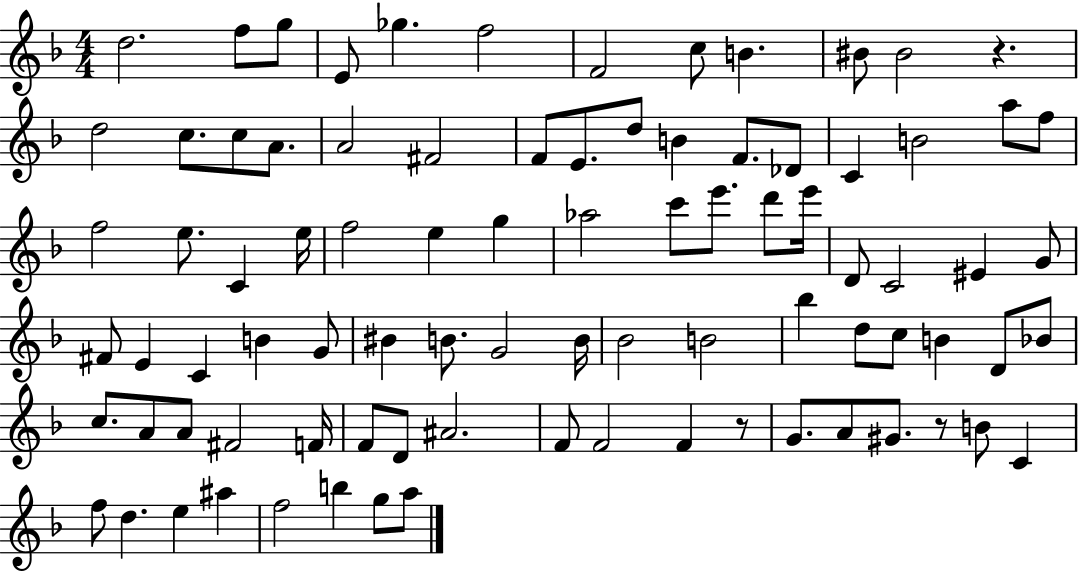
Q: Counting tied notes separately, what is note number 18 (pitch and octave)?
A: F4